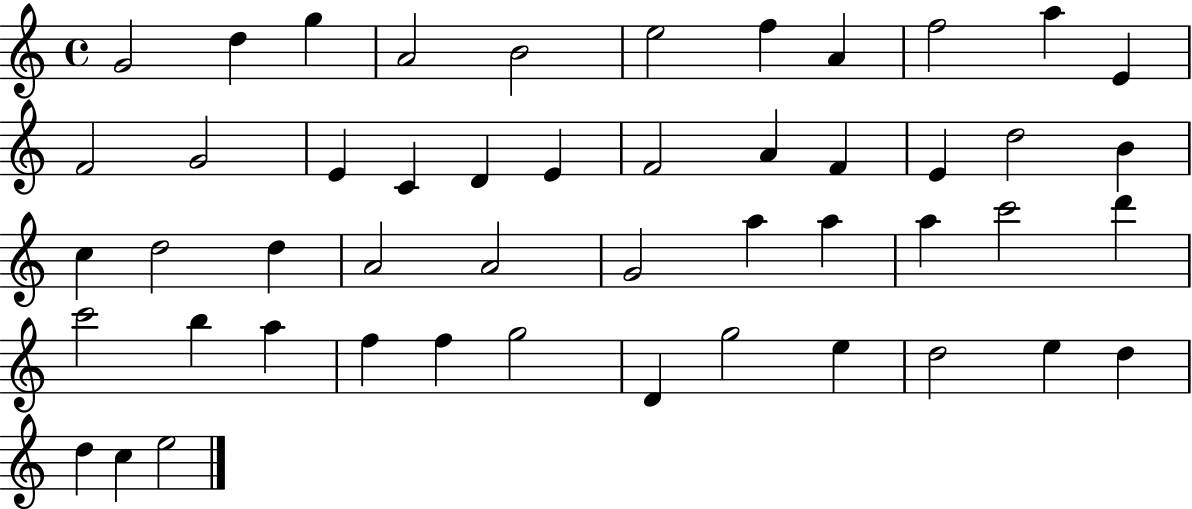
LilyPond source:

{
  \clef treble
  \time 4/4
  \defaultTimeSignature
  \key c \major
  g'2 d''4 g''4 | a'2 b'2 | e''2 f''4 a'4 | f''2 a''4 e'4 | \break f'2 g'2 | e'4 c'4 d'4 e'4 | f'2 a'4 f'4 | e'4 d''2 b'4 | \break c''4 d''2 d''4 | a'2 a'2 | g'2 a''4 a''4 | a''4 c'''2 d'''4 | \break c'''2 b''4 a''4 | f''4 f''4 g''2 | d'4 g''2 e''4 | d''2 e''4 d''4 | \break d''4 c''4 e''2 | \bar "|."
}